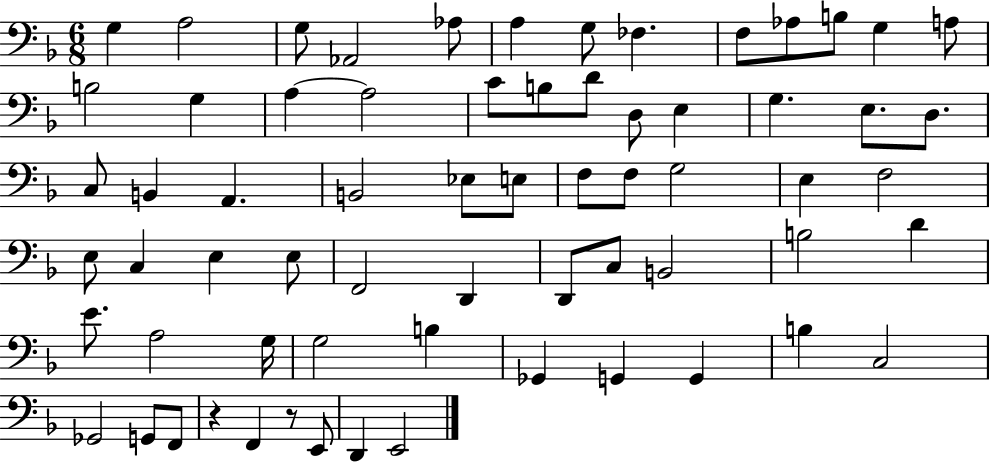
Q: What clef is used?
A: bass